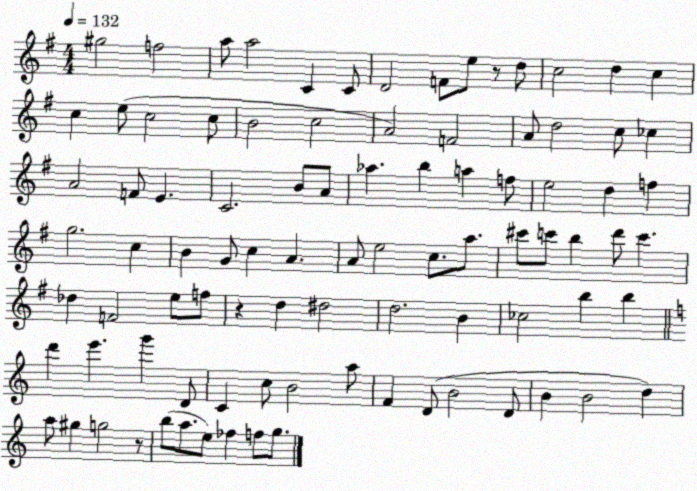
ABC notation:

X:1
T:
M:4/4
L:1/8
Q:1/4=132
K:G
^g4 =f4 | a a4 C2 C | D4 =F e z d | c4 d2 c2 |
c2 (e c4 c | B4 c4 | A4) =F4 | A d4 c _c2 |
A4 =F E3 | C6 B A | _a3 b2 =a2 =f | e4 d2 =f2 |
g6 c2 | B2 G c2 A3 | A e4 c3/2 a3/2 | ^c' =c' b2 d' =c'3 |
_d2 =F4 e =f | z2 d2 ^d4 | d6 B2 | _c4 b2 b2 ||
K:Am
d'2 e'3 g'2 D | C2 c B4 a | F2 (D B4 D | B2 B4 d2) |
a ^g2 =g4 z | (b a3/2 e) _f2 =f g3/2 |]